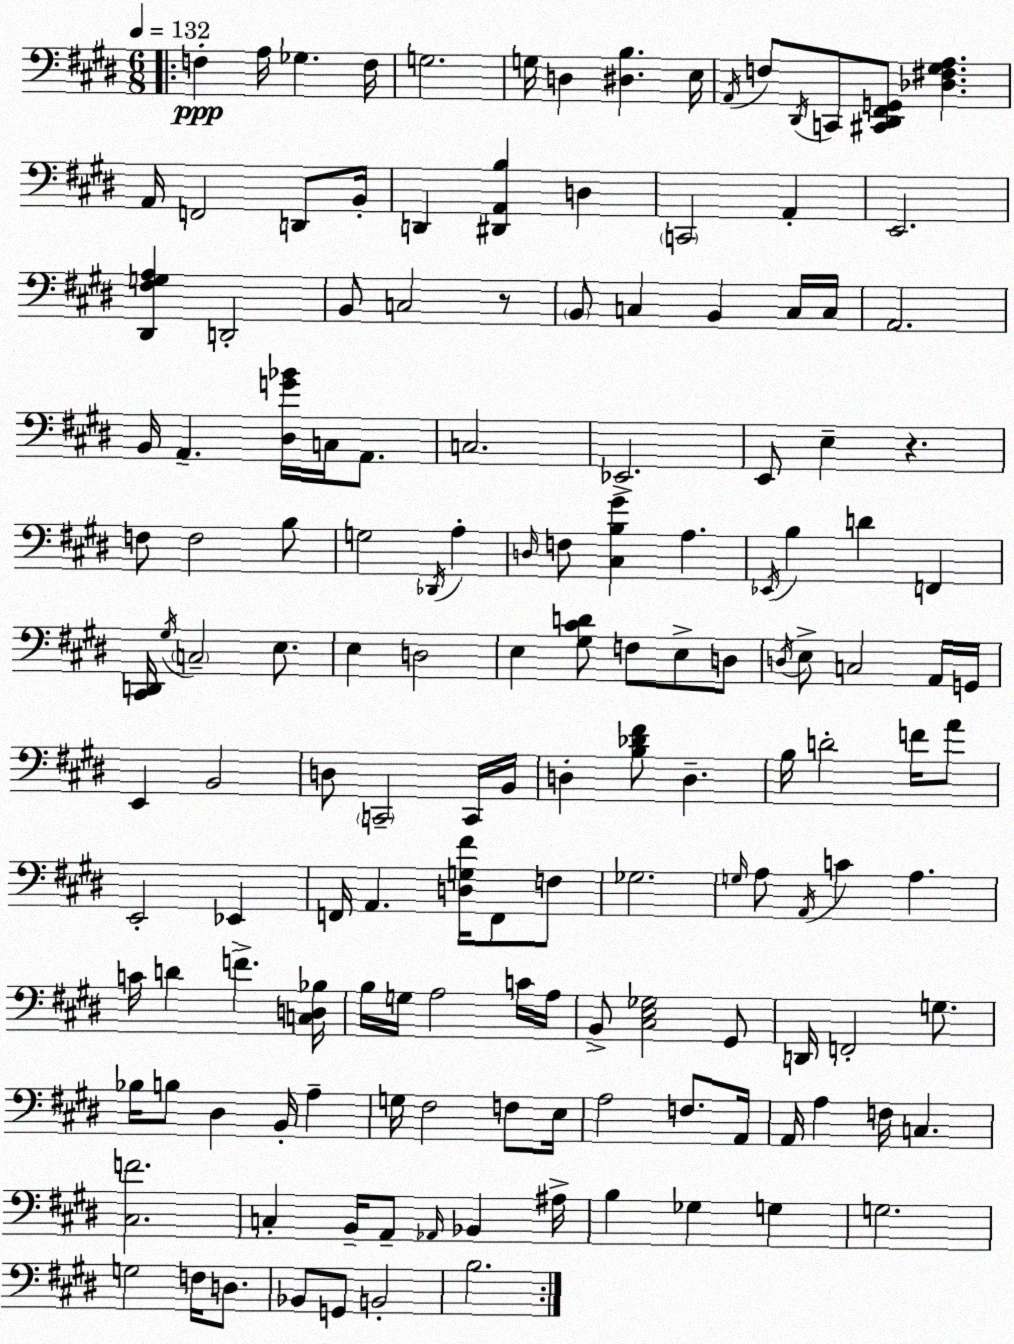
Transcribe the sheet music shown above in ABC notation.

X:1
T:
M:6/8
L:1/8
Q:1/4=132
K:E clef=bass
|: !ppp!.=F,2 A,/2 _G,3 =F,/2 | =G,6 | =G,/2 =D,2 [^D,B,]3 E,/2 | {/A,,/2} =F, {/D,,/2} =C,, [^C,,D,,^F,,=G,,] [_D,^F,^G,A,]3 |
A,,/2 =F,,4 =D,, .B,,/2 | =D,,2 [^D,,A,,B,]2 =D,2 | =C,,4 .A,,2 | E,,6 |
[D,,F,=G,A,]2 .=D,,4 | B,, =C,4 z | B,, =C,2 B,,2 =C,/2 =C,/2 | A,,6 |
B,,/2 !tenuto!A,,3 [D,=G_B]/2 =C,/2 A,,3/2 | =C,6 | !accent!_E,,6 | E,, !tenuto!E,2 z3 |
=F, =F,4 B, | =G,4 {/_D,,/2} .A,2 | {=D,/2} =F, [C,B,G]2 A,3 | {/_E,,/2} B,2 =D2 =F,,2 |
[C,,=D,,]/2 {/G,/2} !tenuto!=C,4 E,3/2 | E,2 =D,4 | E,2 [G,C=D] =F, !accent!E, =D, | {/=D,/2} !accent!E, =C,4 A,,/2 =G,,/2 |
E,,2 B,,4 | =D, !tenuto!=C,,4 =C,,/2 B,,/2 | .=D,2 [B,_DF] !tenuto!=D,3 | B,/2 .=D4 =F/2 A |
.E,,4 _E,,2 | =F,,/2 A,,3 [=D,=G,^F]/2 =F,, =F, | _G,6 | {=G,/2} A, {/A,,/2} =C2 A,3 |
=C/2 =D2 !accent!=F3 [=C,=D,_B,]/2 | B,/2 =G,/2 A,4 =C/2 A,/2 | !accent!B,, [C,E,_G,]4 ^G,, | =D,,/2 .=F,,4 =G,3/2 |
_B,/2 =B, D,2 .=B,,/2 !tenuto!A,2 | =G,/2 F,4 =F, E,/2 | A,4 =F,3/2 A,,/2 | A,,/2 A,2 =F,/2 =C,3 |
[C,=F]6 | .=C,2 !tenuto!B,,/2 !tenuto!A,, {_A,,/2} _B,,2 !accent!^A,/2 | B,2 _G,2 =G,2 | =G,6 |
=G,4 =F,/2 =D,3/2 | _B,, =G,, .=B,,4 | B,6 :|